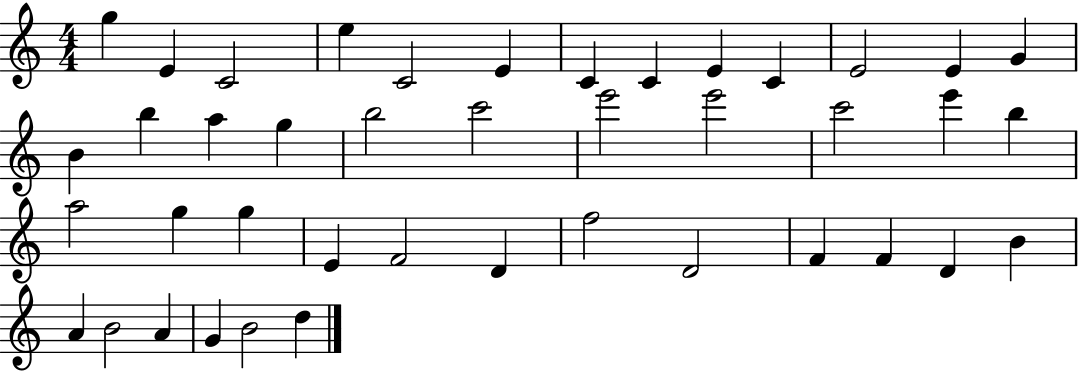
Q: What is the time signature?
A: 4/4